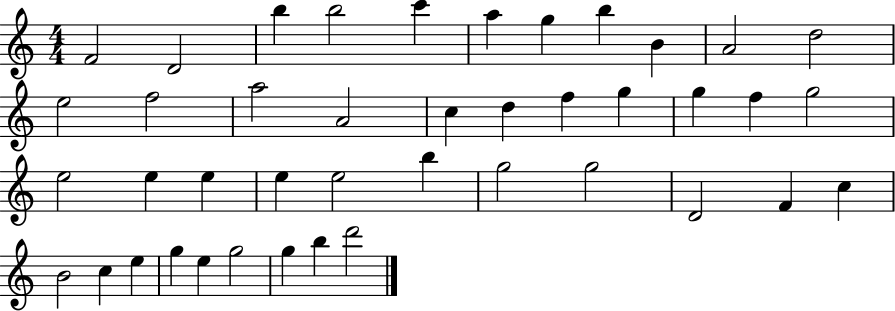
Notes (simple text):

F4/h D4/h B5/q B5/h C6/q A5/q G5/q B5/q B4/q A4/h D5/h E5/h F5/h A5/h A4/h C5/q D5/q F5/q G5/q G5/q F5/q G5/h E5/h E5/q E5/q E5/q E5/h B5/q G5/h G5/h D4/h F4/q C5/q B4/h C5/q E5/q G5/q E5/q G5/h G5/q B5/q D6/h